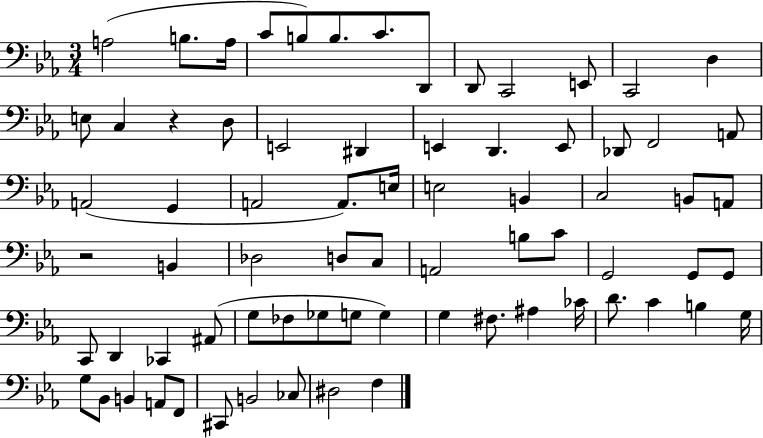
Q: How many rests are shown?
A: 2